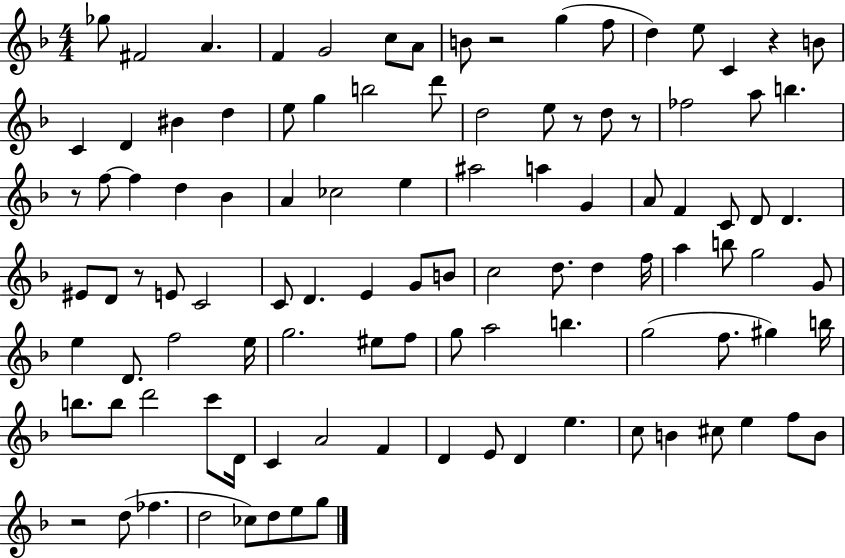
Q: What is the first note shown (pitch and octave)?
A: Gb5